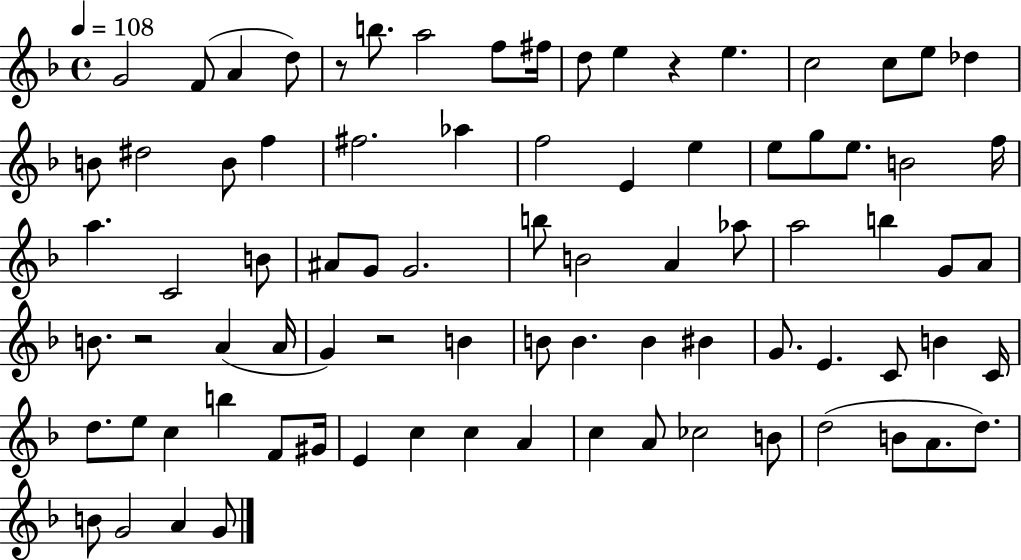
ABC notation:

X:1
T:
M:C
L:1/8
Q:1/4=108
K:F
G4 (F A2 d) | z =b3/2 a4 f ^f/2 | d e2 z2 e3 | c4 c e _d2 |
=B ^d4 =B f2 | ^f6 _a2 | f4 E2 e2 | e g e3/2 =B4 f/2 |
a3 C4 =B | ^A G G6 | =b =B4 A2 _a | a4 =b2 G A |
=B3/2 z4 (A2 A/2 | G2) z4 =B2 | =B =B3 =B2 ^B2 | G3/2 E3 C =B2 C/2 |
d3/2 e c2 =b2 F ^G/2 | E2 c2 c2 A2 | c2 A _c4 =B | (d4 =B A3/2 d3/2) |
=B G4 A2 G |]